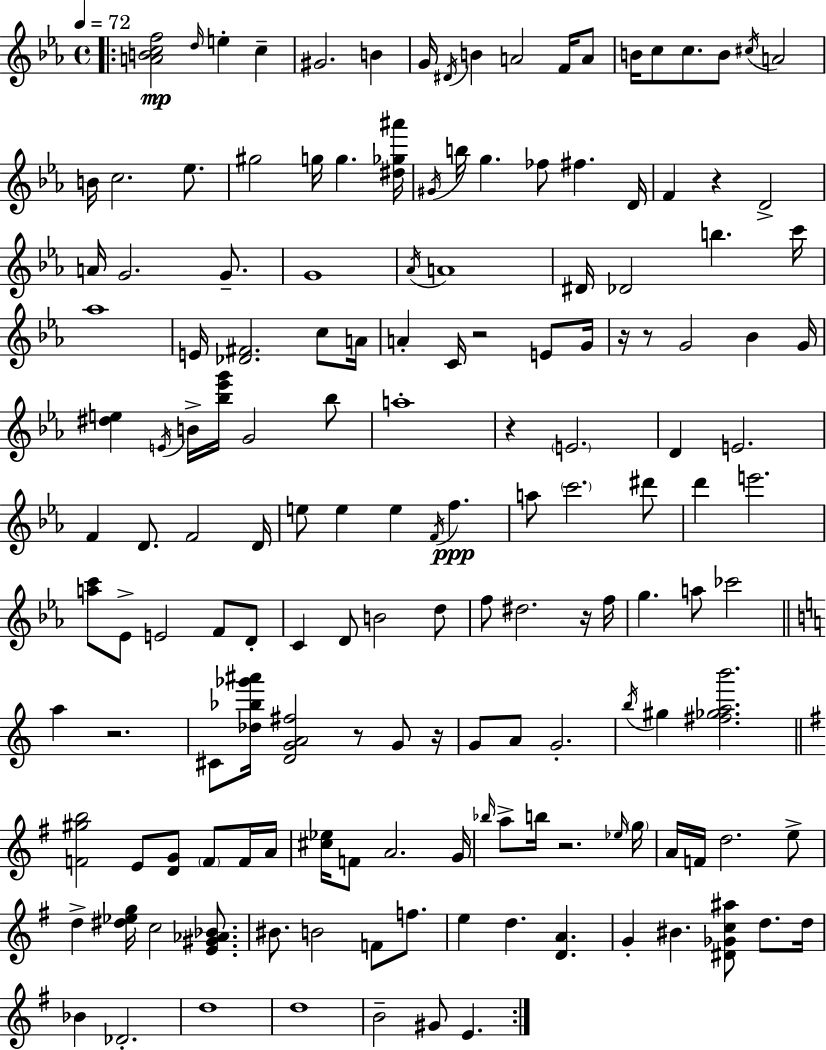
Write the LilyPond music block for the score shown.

{
  \clef treble
  \time 4/4
  \defaultTimeSignature
  \key ees \major
  \tempo 4 = 72
  \repeat volta 2 { \bar ".|:" <a' b' c'' f''>2\mp \grace { d''16 } e''4-. c''4-- | gis'2. b'4 | g'16 \acciaccatura { dis'16 } b'4 a'2 f'16 a'8 | b'16 c''8 c''8. b'8 \acciaccatura { cis''16 } a'2 | \break b'16 c''2. ees''8. | gis''2 g''16 g''4. <dis'' ges'' ais'''>16 | \acciaccatura { gis'16 } b''16 g''4. fes''8 fis''4. d'16 | f'4 r4 d'2-> | \break a'16 g'2. g'8.-- | g'1 | \acciaccatura { aes'16 } a'1 | dis'16 des'2 b''4. c'''16 | \break aes''1 | e'16 <des' fis'>2. c''8 a'16 | a'4-. c'16 r2 e'8 g'16 | r16 r8 g'2 bes'4 g'16 | \break <dis'' e''>4 \acciaccatura { e'16 } b'16-> <bes'' ees''' g'''>16 g'2 bes''8 | a''1-. | r4 \parenthesize e'2. | d'4 e'2. | \break f'4 d'8. f'2 d'16 | e''8 e''4 e''4 \acciaccatura { f'16 } f''4.\ppp | a''8 \parenthesize c'''2. dis'''8 | d'''4 e'''2. | \break <a'' c'''>8 ees'8-> e'2 f'8 d'8-. | c'4 d'8 b'2 d''8 | f''8 dis''2. r16 f''16 | g''4. a''8 ces'''2 | \break \bar "||" \break \key c \major a''4 r2. | cis'8 <des'' bes'' ges''' ais'''>16 <d' g' a' fis''>2 r8 g'8 r16 | g'8 a'8 g'2.-. | \acciaccatura { b''16 } gis''4 <fis'' ges'' a'' b'''>2. | \break \bar "||" \break \key g \major <f' gis'' b''>2 e'8 <d' g'>8 \parenthesize f'8 f'16 a'16 | <cis'' ees''>16 f'8 a'2. g'16 | \grace { bes''16 } a''8-> b''16 r2. \grace { ees''16 } \parenthesize g''16 | a'16 f'16 d''2. e''8-> | \break d''4-> <dis'' ees'' g''>16 c''2 <e' gis' aes' bes'>8. | bis'8. b'2 f'8 f''8. | e''4 d''4. <d' a'>4. | g'4-. bis'4. <dis' ges' c'' ais''>8 d''8. d''16 | \break bes'4 des'2.-. | d''1 | d''1 | b'2-- gis'8 e'4. | \break }
}